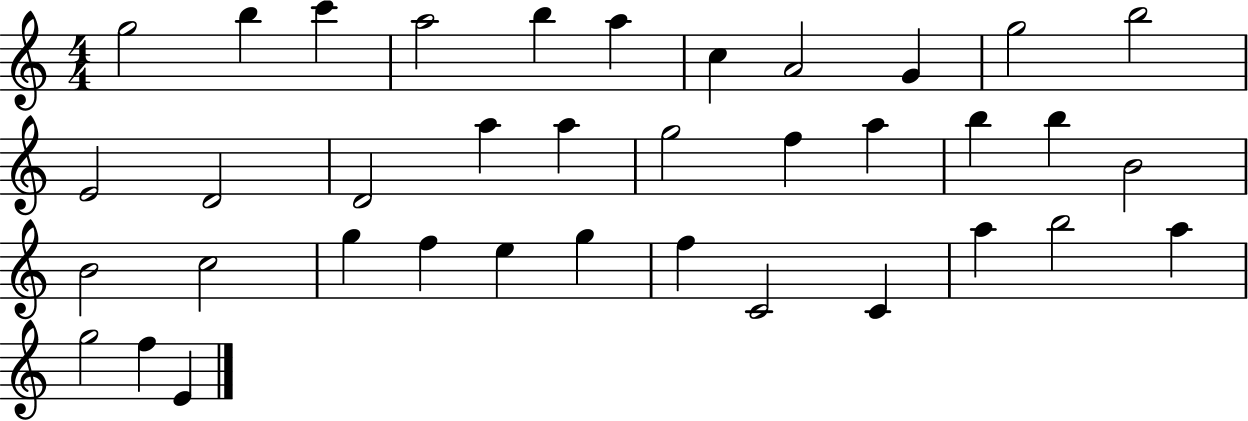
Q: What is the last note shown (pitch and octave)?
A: E4